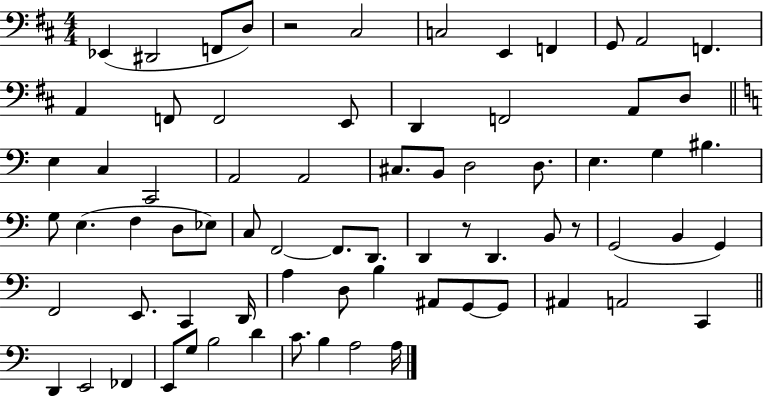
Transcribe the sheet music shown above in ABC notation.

X:1
T:
M:4/4
L:1/8
K:D clef=bass
(_E,,2 ^D,,4 =F,, =D,) | z4 C,4 | =C,4 E,,2 =F,,2 | G,, A,,4 =F,,3 |
A,,2 =F,, =F,,4 E,, | D,,2 =F,,4 A,, D, ||
K:Am clef=bass
E,2 C,2 C,,4 | A,,4 A,,4 | ^C,3/2 B,, D,4 D,3/2 | E,3 G,2 ^B,3 |
G, (E,3 F,2 D, _E,) | C, F,,4- F,,3/2 D,,3/2 | D,,2 z D,,3 B,, z | (G,,4 B,,2 G,,2) |
F,,4 E,,3/2 C,,2 D,,/2 | A,2 D, B,2 ^A,, G,,- G,, | ^A,,2 =A,,4 C,,2 ||
K:Am clef=bass
D,,2 E,,4 _F,,2 | E,, G, B,4 D2 | C3/2 B,2 A,4 A,/2 |]